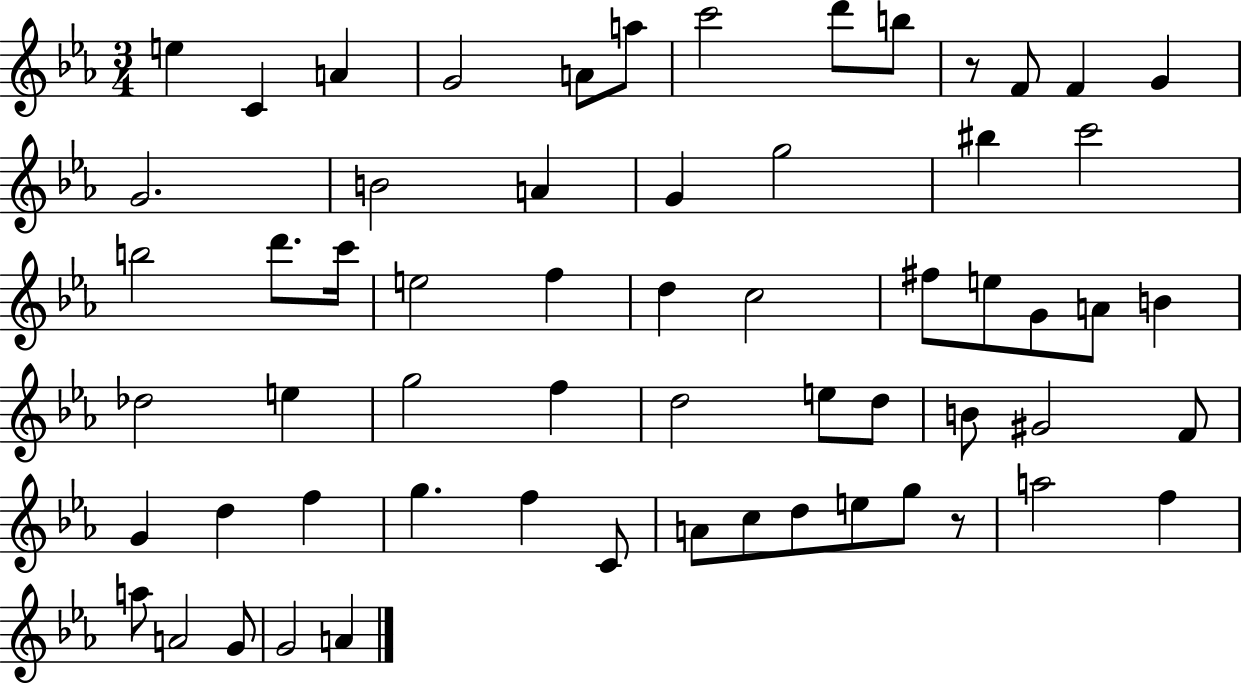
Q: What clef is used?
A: treble